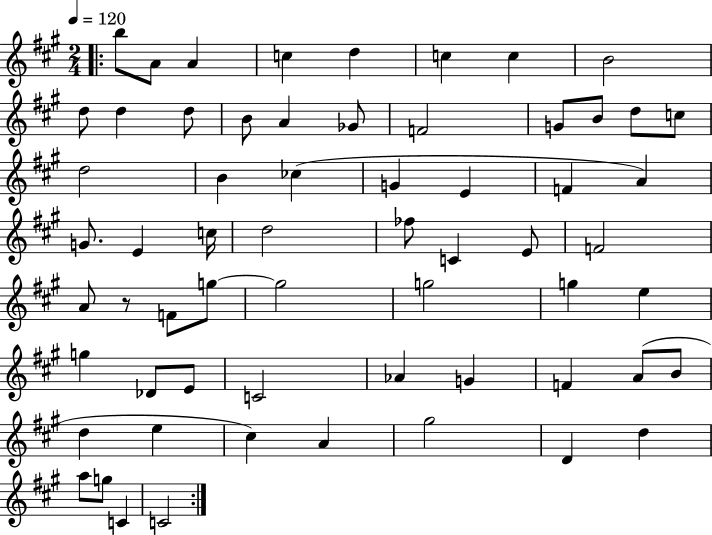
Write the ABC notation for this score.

X:1
T:
M:2/4
L:1/8
Q:1/4=120
K:A
|: b A A2 | =c2 d2 | =c2 =c2 | B4 |
d d2 d | B A2 _G | =F4 | =G B d =c |
d4 | B2 (_c2 | =G2 E2 | =F2 A2) |
=G3/2 E2 =c/2 | d4 | _f =C2 E | =F4 |
A z =F =g- | =g4 | =g4 | =g2 e2 |
=g2 _D E | =C4 | _A2 =G2 | =F2 (A B |
d2 e2 | c2) A2 | g4 | D2 d2 |
a =g =C2 | =C4 :|